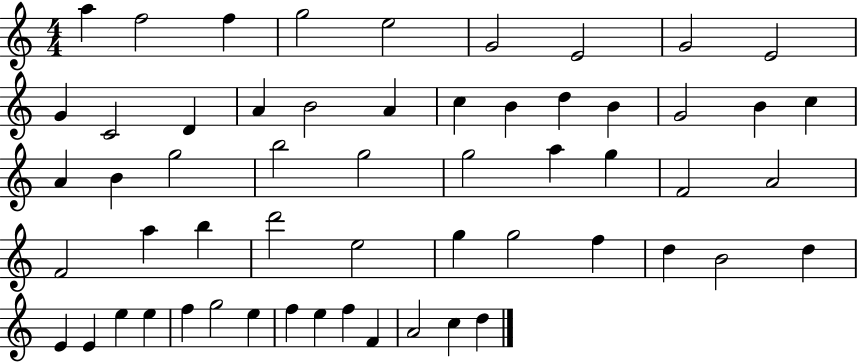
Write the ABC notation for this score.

X:1
T:
M:4/4
L:1/8
K:C
a2 f4 f2 | g4 e4 | G4 E4 | G4 E4 |
G2 C4 D2 | A2 B4 A2 | c2 B2 d2 B2 | G4 B2 c2 |
A2 B2 g4 | b4 g4 | g4 a2 g2 | F4 A4 |
F4 a2 b2 | d'4 e4 | g2 g4 f2 | d2 B4 d2 |
E2 E2 e2 e2 | f2 g4 e2 | f2 e2 f2 F2 | A4 c2 d2 |]